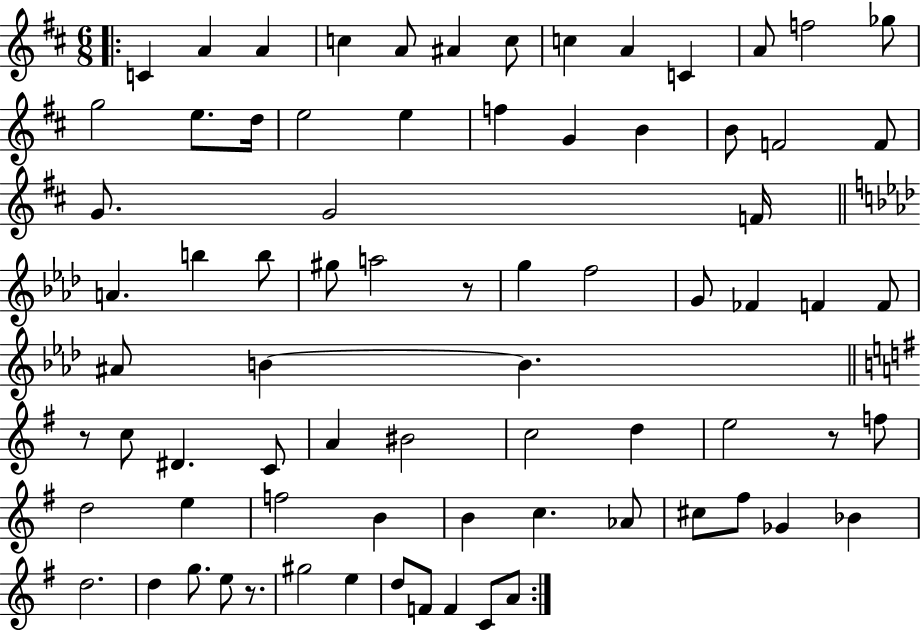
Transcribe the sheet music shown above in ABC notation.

X:1
T:
M:6/8
L:1/8
K:D
|: =C2 A2 A2 | =c2 A ^A2 =c | =c2 A2 =C2 | A =f4 _g |
g4 e3/2 d/2 | e4 e2 | =f2 G2 B2 | B =F4 =F |
G3/2 G4 =F/2 ||
K:Fm
=A3 =b2 =b | ^g =a4 z | g2 f4 | G _F2 =F2 =F |
^A =B2- =B3 ||
K:Em
z c ^D3 C | A2 ^B4 | c4 d2 | e4 z =f |
d4 e2 | =f4 B2 | B2 c3 _A | ^c f _G2 _B2 |
d6 | d2 g3/2 e z3/2 | ^g4 e2 | d =F =F2 C A :|